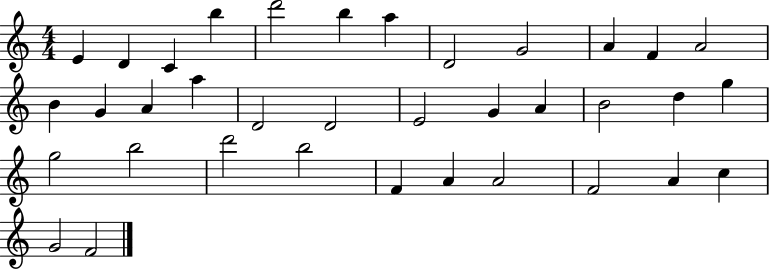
{
  \clef treble
  \numericTimeSignature
  \time 4/4
  \key c \major
  e'4 d'4 c'4 b''4 | d'''2 b''4 a''4 | d'2 g'2 | a'4 f'4 a'2 | \break b'4 g'4 a'4 a''4 | d'2 d'2 | e'2 g'4 a'4 | b'2 d''4 g''4 | \break g''2 b''2 | d'''2 b''2 | f'4 a'4 a'2 | f'2 a'4 c''4 | \break g'2 f'2 | \bar "|."
}